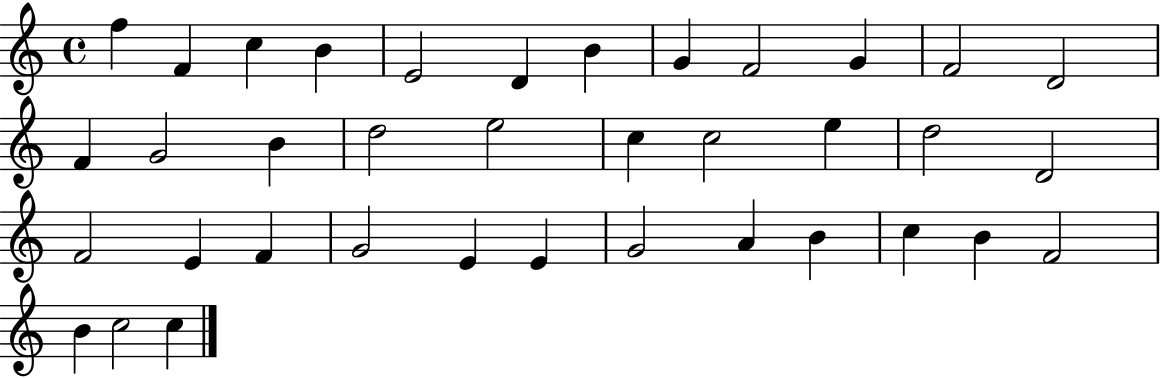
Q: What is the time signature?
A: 4/4